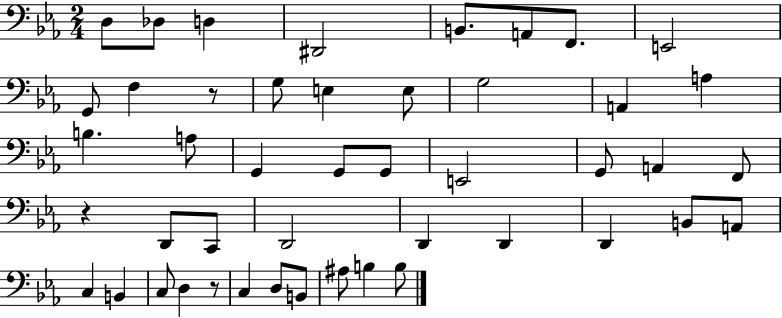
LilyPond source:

{
  \clef bass
  \numericTimeSignature
  \time 2/4
  \key ees \major
  d8 des8 d4 | dis,2 | b,8. a,8 f,8. | e,2 | \break g,8 f4 r8 | g8 e4 e8 | g2 | a,4 a4 | \break b4. a8 | g,4 g,8 g,8 | e,2 | g,8 a,4 f,8 | \break r4 d,8 c,8 | d,2 | d,4 d,4 | d,4 b,8 a,8 | \break c4 b,4 | c8 d4 r8 | c4 d8 b,8 | ais8 b4 b8 | \break \bar "|."
}